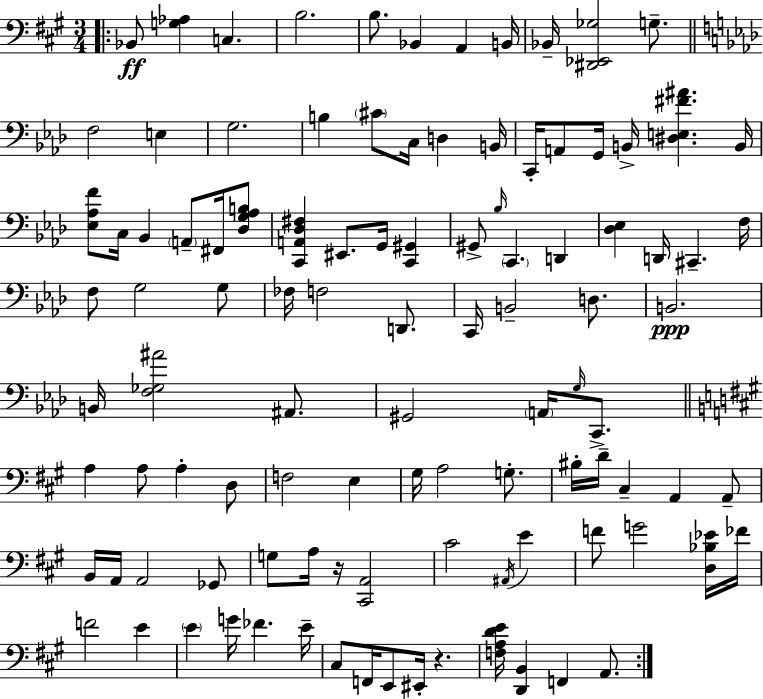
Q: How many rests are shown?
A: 2